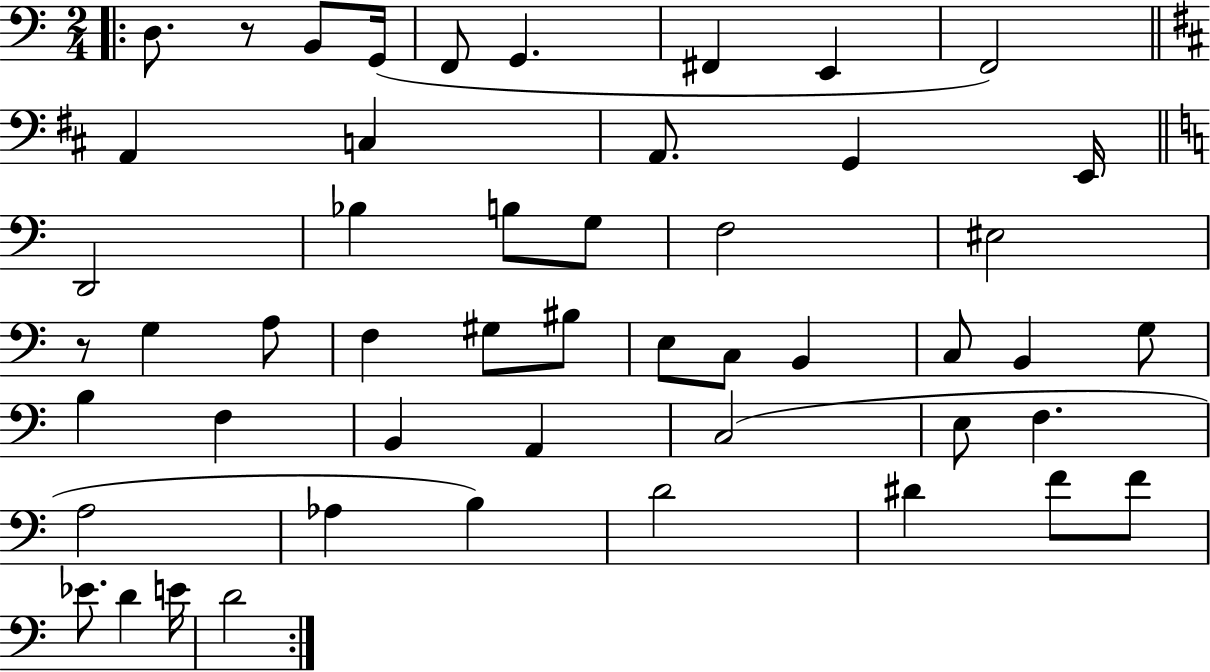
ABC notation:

X:1
T:
M:2/4
L:1/8
K:C clef=bass
|: D,3/2 z B,, (G,,/2 | F,, G,,3 | ^F,,2 E,,2 | F,,4) ||
K:D clef=bass
A,,2 =C,2 | A,,3/2 G,,2 E,,/2 ||
K:C clef=bass
D,,4 | _B,2 =B, G, | F,4 | ^E,4 |
z G,2 A, | F,2 ^G, ^B, | E, C, B,,2 | C, B,,2 G, |
B,2 F,2 | B,,2 A,,2 | (C,4 | E, F,3 |
A,4 | _A,2 B,2) | D4 | ^D2 F F |
_E3/2 D2 =E/2 | D4 :|